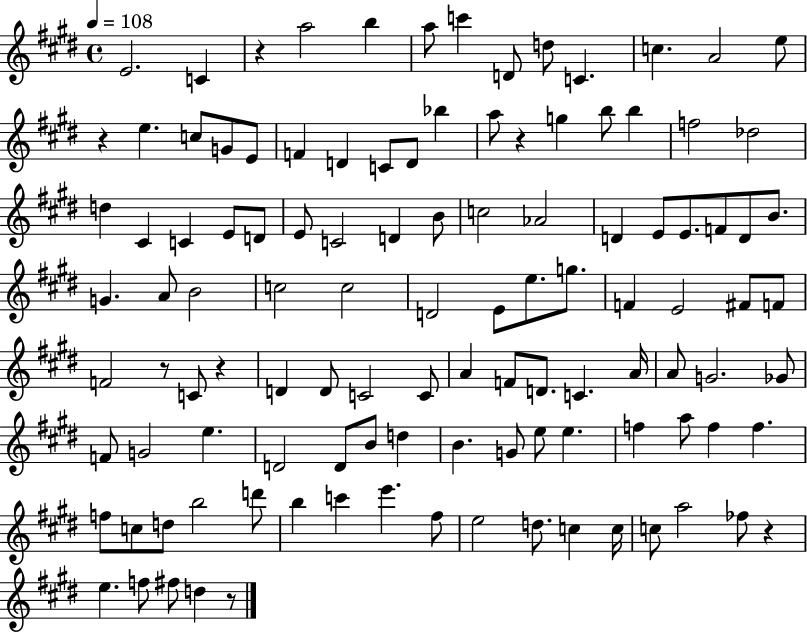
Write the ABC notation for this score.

X:1
T:
M:C
L:1/8
Q:1/4=108
K:E
E6 =C2 | z2 a4 b2 | a =c'2 =D =d =C3 | =c3 A4 e |
z2 e3 =c =G E | =F2 =D2 =C =D _b2 | a z2 =g2 b b2 | =f4 _d4 |
=d2 C2 =C2 E =D | E =C4 =D2 B | =c4 _A4 | =D2 E E3/2 =F =D B3/2 |
=G3 A B4 | =c4 =c4 | =D4 E e3/2 =g3/2 | =F2 E4 ^F =F |
=F4 z =C z2 | =D2 =D =C4 =C | A2 =F =D3/2 =C3 A/2 | A =G6 _G |
=F =G4 e3 | =D4 =D B =d2 | B3 =G e e3 | =f2 a =f2 =f3 |
=f =c =d b4 =d' | b2 =c'2 e'3 f | e4 =d3/2 =c2 =c/2 | =c a4 _f z2 |
e3 =f ^f =d2 z |]